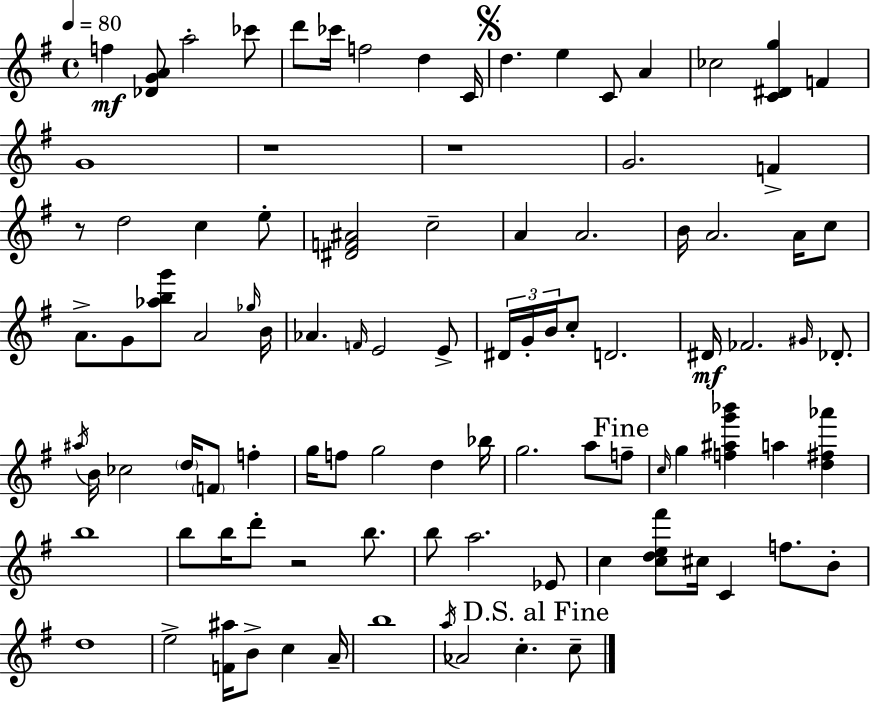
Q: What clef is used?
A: treble